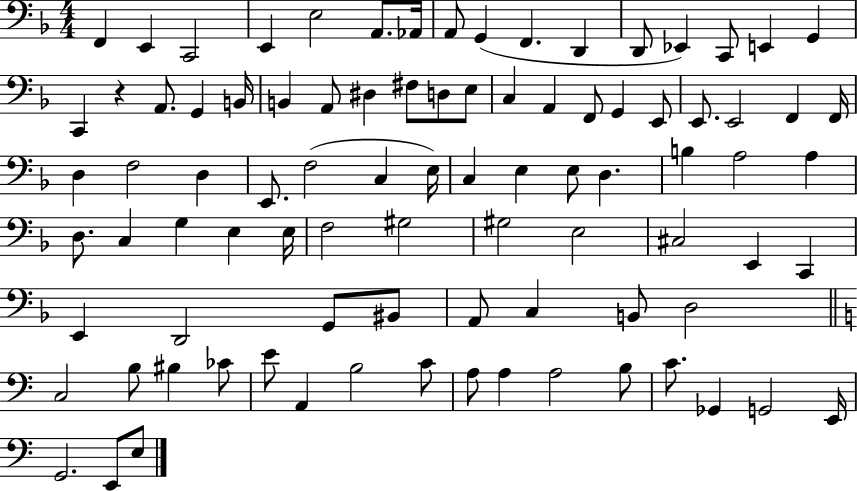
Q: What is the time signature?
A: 4/4